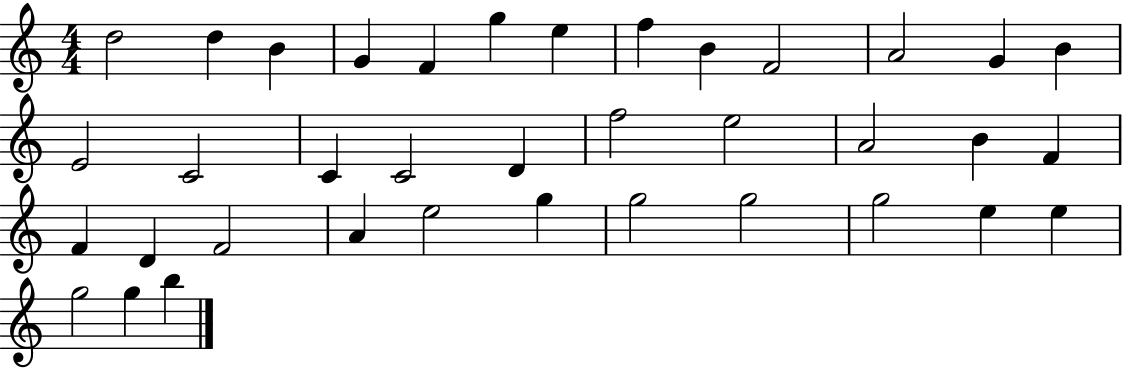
D5/h D5/q B4/q G4/q F4/q G5/q E5/q F5/q B4/q F4/h A4/h G4/q B4/q E4/h C4/h C4/q C4/h D4/q F5/h E5/h A4/h B4/q F4/q F4/q D4/q F4/h A4/q E5/h G5/q G5/h G5/h G5/h E5/q E5/q G5/h G5/q B5/q